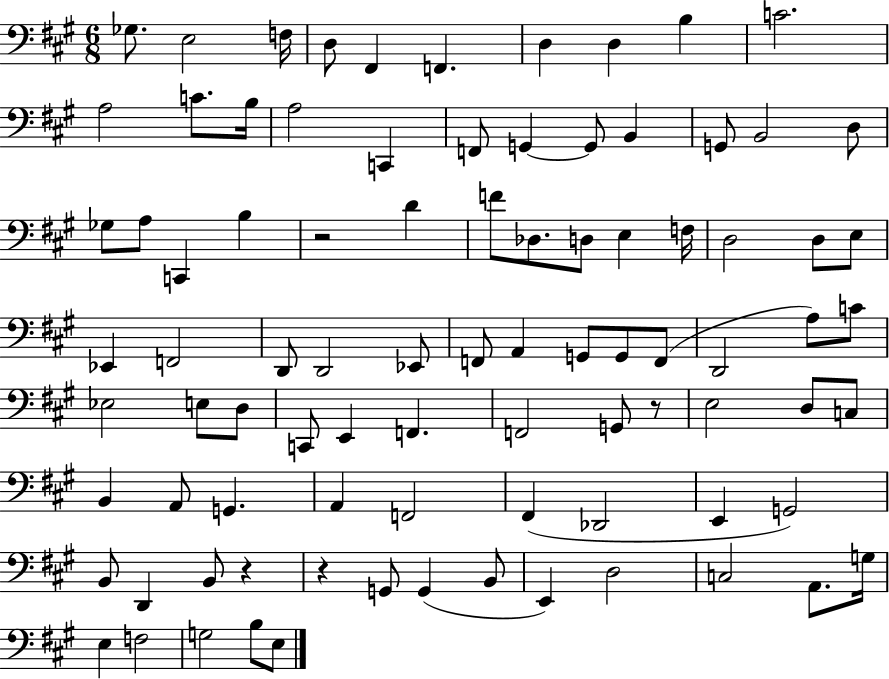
Gb3/e. E3/h F3/s D3/e F#2/q F2/q. D3/q D3/q B3/q C4/h. A3/h C4/e. B3/s A3/h C2/q F2/e G2/q G2/e B2/q G2/e B2/h D3/e Gb3/e A3/e C2/q B3/q R/h D4/q F4/e Db3/e. D3/e E3/q F3/s D3/h D3/e E3/e Eb2/q F2/h D2/e D2/h Eb2/e F2/e A2/q G2/e G2/e F2/e D2/h A3/e C4/e Eb3/h E3/e D3/e C2/e E2/q F2/q. F2/h G2/e R/e E3/h D3/e C3/e B2/q A2/e G2/q. A2/q F2/h F#2/q Db2/h E2/q G2/h B2/e D2/q B2/e R/q R/q G2/e G2/q B2/e E2/q D3/h C3/h A2/e. G3/s E3/q F3/h G3/h B3/e E3/e